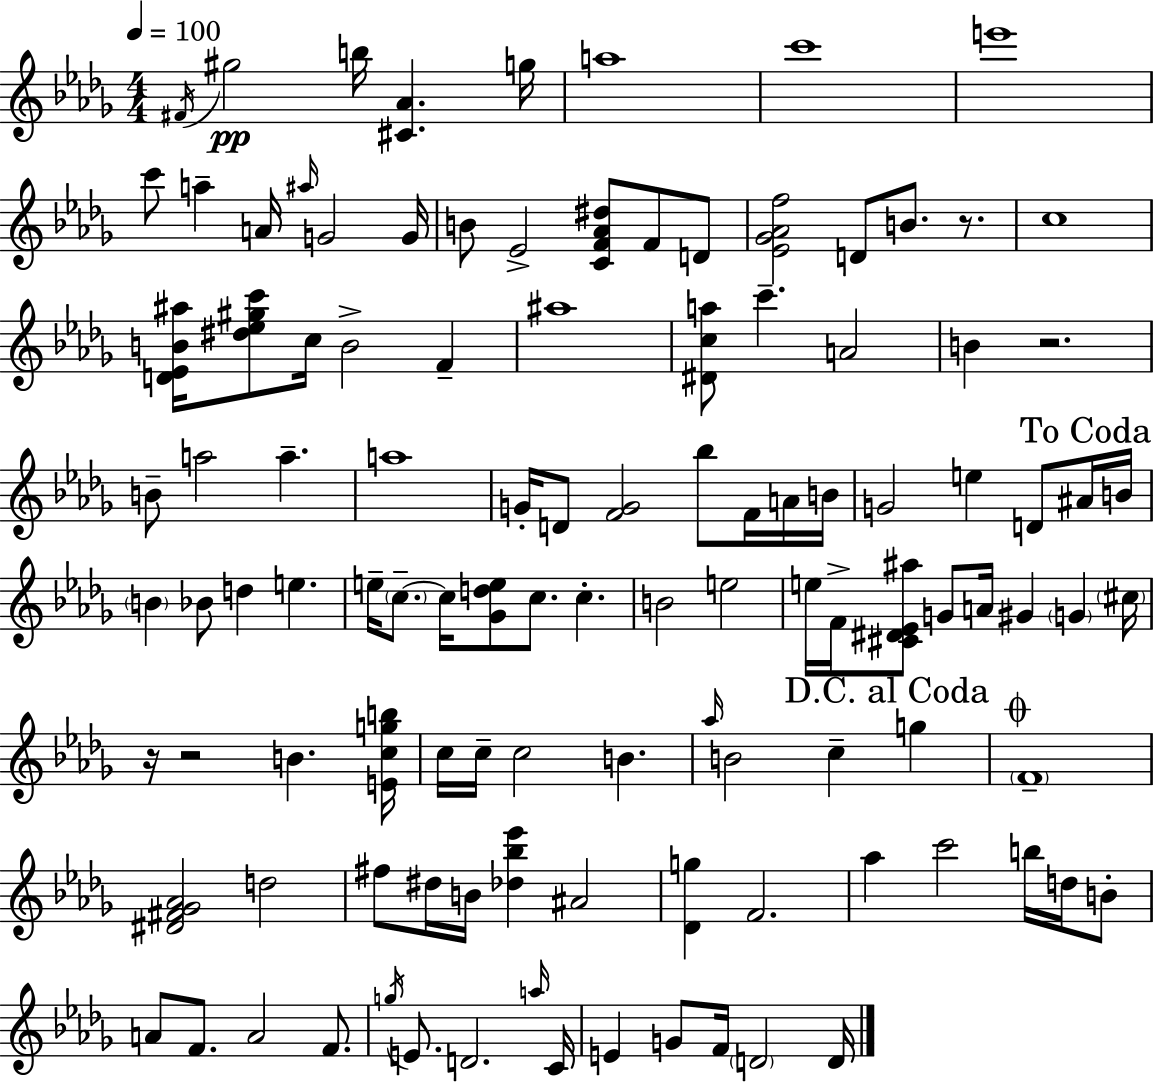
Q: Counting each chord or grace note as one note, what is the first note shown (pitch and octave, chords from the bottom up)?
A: F#4